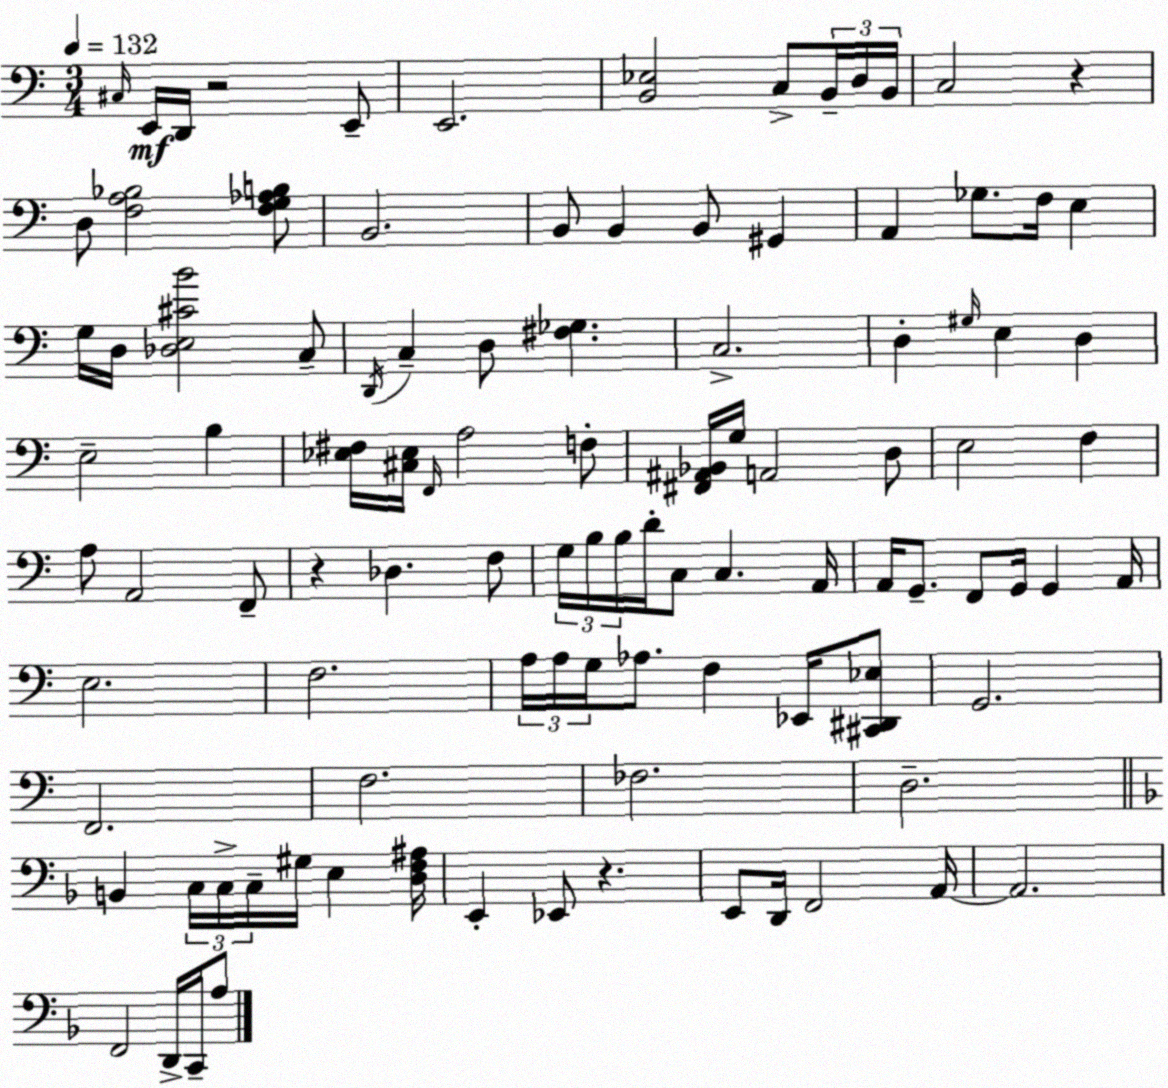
X:1
T:
M:3/4
L:1/8
Q:1/4=132
K:Am clef=bass
{^C,/2} !mf!E,,/2 D,,/2 z4 !tenuto!E,, | E,,6 | [B,,_E,]4 !accent!C, (3!tenuto!B,,/2 D,/2 B,,/2 | C,4 z2 |
D, [F,A,_B,]4 [F,G,_A,=B,] | B,,6 | B,, B,,2 B,, ^G,,2 | A,,2 _G,3/2 F,/2 E,2 |
G,/2 D,/2 [_D,E,^CB]4 !tenuto!=C, | {/D,,/2} !tenuto!C,2 D, [^F,_G,]3 | !accent!C,6 | .D,2 {^G,/2} E,2 D,2 |
!tenuto!E,4 B,2 | [_E,^F,]/2 [^C,_E,]/2 {=F,,/2} A,4 .=F, | [^F,,^A,,_B,,]/2 G,/2 =A,,4 D, | E,4 F,2 |
A, A,,4 !tenuto!F,, | z2 _D,3 F, | (3G,/2 B,/2 B,/2 .D/2 C, C,3 A,,/2 | A,,/2 !tenuto!G,,3/2 F,, G,,/2 G,,2 A,,/2 |
E,6 | F,6 | (3A,/2 A,/2 G,/2 _A,3/2 F,2 _E,,/2 [^C,,^D,,_E,] | G,,6 |
F,,6 | F,6 | _F,6 | !tenuto!D,6 ||
K:Dm clef=bass
=B,,2 (3C,/2 !accent!C,/2 !tenuto!C,/2 ^G,/2 E,2 [D,F,^A,]/2 | .E,,2 _E,, z3 | E,, D,,/2 F,,4 A,,/2- | A,,6 |
F,,4 !accent!D,,/2 !tenuto!C,,/2 A, |]